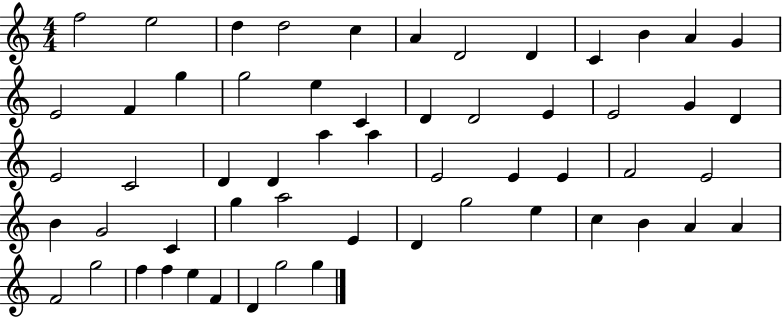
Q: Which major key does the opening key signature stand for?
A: C major